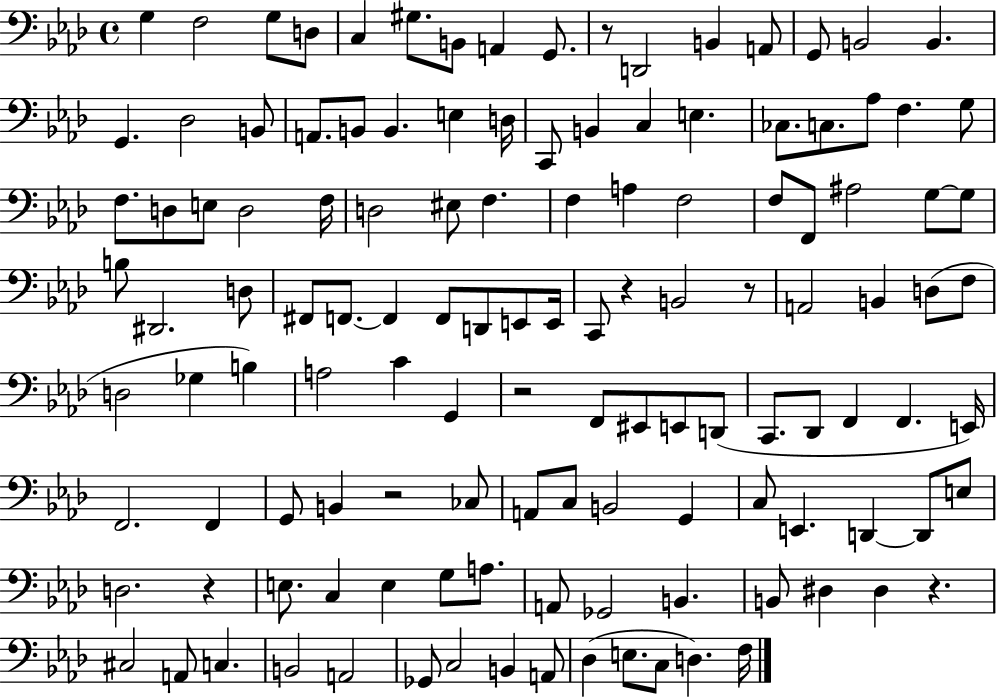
X:1
T:
M:C
L:1/8
K:Ab clef=bass
G,2 F,4 G, =D, | C,2 ^G,3/2 =B,, =A,,2 =G,,3/2 | z =D,,4 =B,,2 =A,, | G,, =B,,4 =B,,3 |
G,,3 D,4 =B,, | =A,,3/2 =B,, =B,,3 =E,2 =D,/2 | C,, =B,,2 C,2 =E,3 | _C,3/2 =C,3/2 A, F,3 G, |
F,3/2 =D, =E, =D,4 F,/2 | =D,4 ^E, F,3 | F,2 =A,2 F,4 | F, F,, ^A,4 G,- G, |
=B, ^D,,6 =D, | ^F,, =F,,3/2- =F,,2 =F,, =D,, =E,, =E,,/2 | C,, z2 =B,,4 z | =A,,4 =B,,2 (=D, F, |
=D,4 _G,2 =B,2) | =A,4 C2 G,,2 | z4 F,, ^E,, =E,, (=D,, | C,,3/2 D,, F,,2 F,,3 =E,,/2) |
F,,6 F,,2 | G,, =B,,2 z4 _C, | =A,, C, =B,,4 G,,2 | C, =E,,3 =D,,2- =D,, =E, |
=D,6 z2 | =E,3/2 C,2 =E,2 G, =A,3/2 | =A,, _G,,4 =B,,3 | =B,, ^D,2 ^D,2 z3 |
^C,4 =A,, =C,3 | =B,,4 =A,,4 | _G,, C,4 =B,,2 =A,, | (D,2 =E,3/2 C, =D,3) F,/2 |]